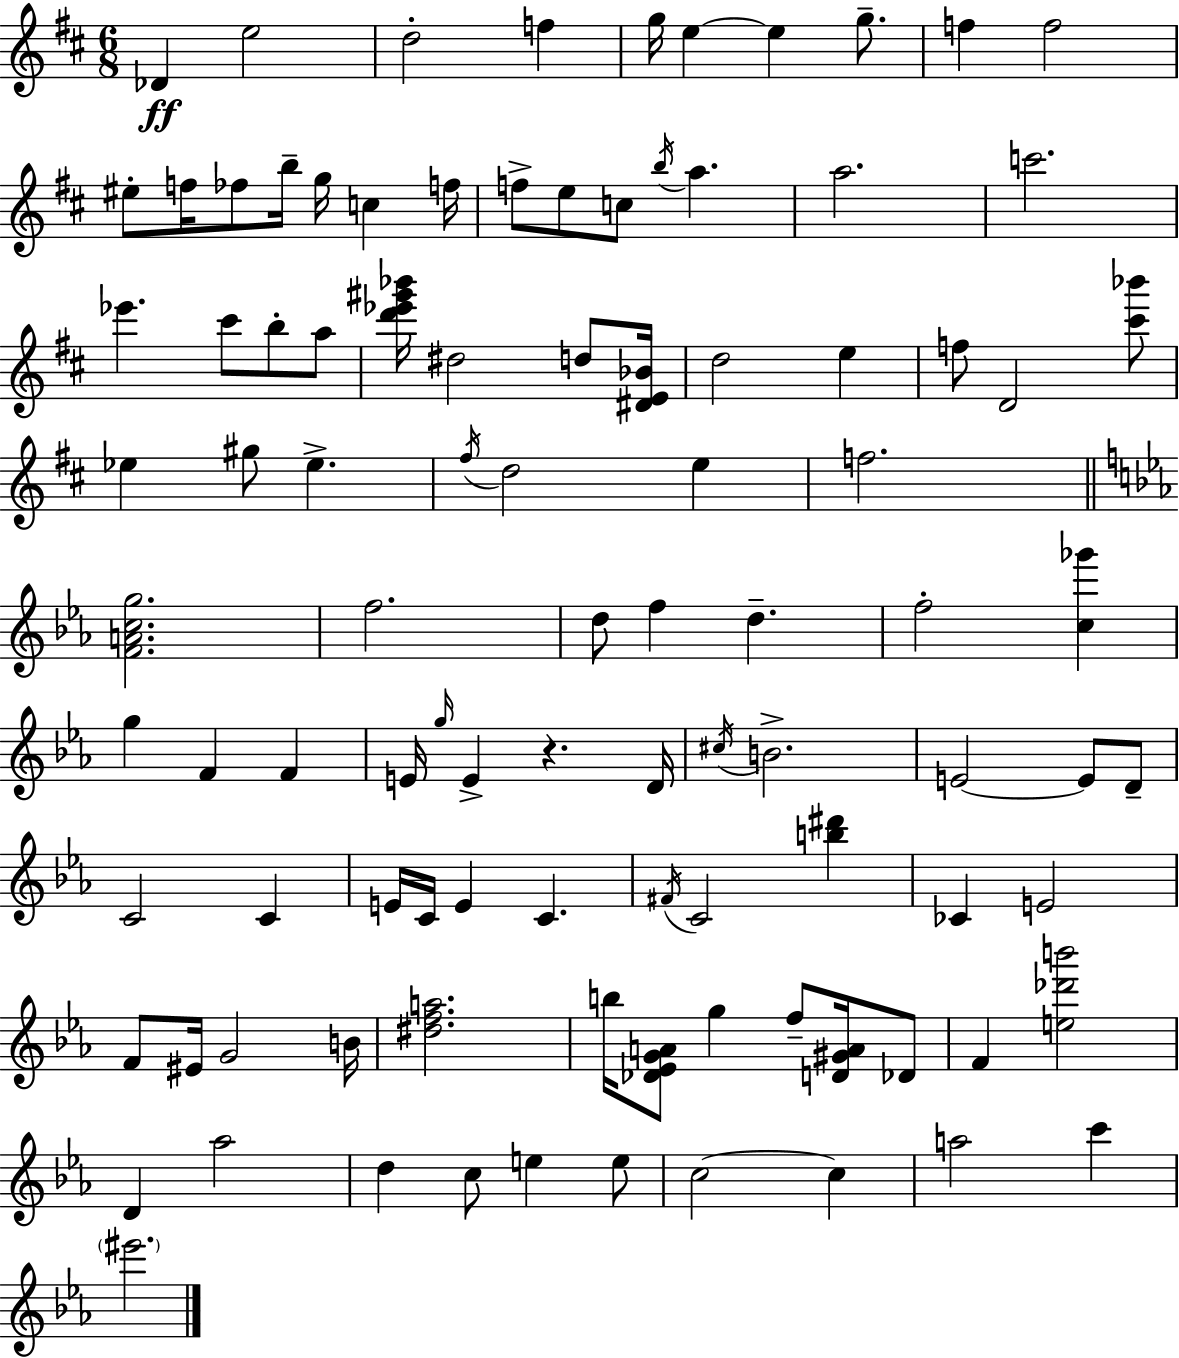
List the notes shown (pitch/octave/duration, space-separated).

Db4/q E5/h D5/h F5/q G5/s E5/q E5/q G5/e. F5/q F5/h E#5/e F5/s Fb5/e B5/s G5/s C5/q F5/s F5/e E5/e C5/e {B5/s} A5/q. A5/h. C6/h. Eb6/q. C#6/e B5/e A5/e [D6,Eb6,G#6,Bb6]/s D#5/h D5/e [D#4,E4,Bb4]/s D5/h E5/q F5/e D4/h [C#6,Bb6]/e Eb5/q G#5/e Eb5/q. {F#5/s} D5/h E5/q F5/h. [F4,A4,C5,G5]/h. F5/h. D5/e F5/q D5/q. F5/h [C5,Gb6]/q G5/q F4/q F4/q E4/s {G5/s} E4/q R/q. D4/s {C#5/s} B4/h. E4/h E4/e D4/e C4/h C4/q E4/s C4/s E4/q C4/q. {F#4/s} C4/h [B5,D#6]/q Cb4/q E4/h F4/e E#4/s G4/h B4/s [D#5,F5,A5]/h. B5/s [Db4,Eb4,G4,A4]/e G5/q F5/e [D4,G#4,A4]/s Db4/e F4/q [E5,Db6,B6]/h D4/q Ab5/h D5/q C5/e E5/q E5/e C5/h C5/q A5/h C6/q E#6/h.